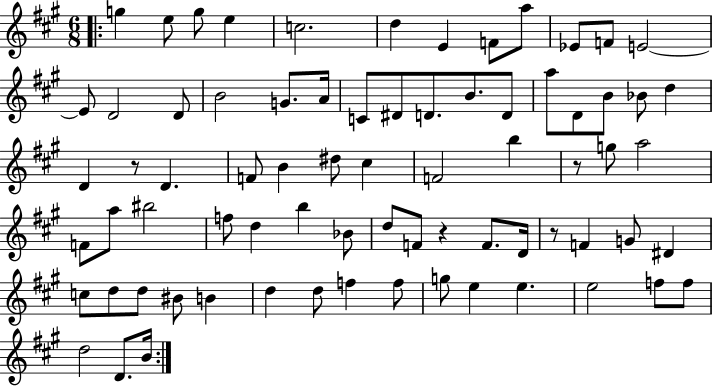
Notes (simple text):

G5/q E5/e G5/e E5/q C5/h. D5/q E4/q F4/e A5/e Eb4/e F4/e E4/h E4/e D4/h D4/e B4/h G4/e. A4/s C4/e D#4/e D4/e. B4/e. D4/e A5/e D4/e B4/e Bb4/e D5/q D4/q R/e D4/q. F4/e B4/q D#5/e C#5/q F4/h B5/q R/e G5/e A5/h F4/e A5/e B#5/h F5/e D5/q B5/q Bb4/e D5/e F4/e R/q F4/e. D4/s R/e F4/q G4/e D#4/q C5/e D5/e D5/e B#4/e B4/q D5/q D5/e F5/q F5/e G5/e E5/q E5/q. E5/h F5/e F5/e D5/h D4/e. B4/s